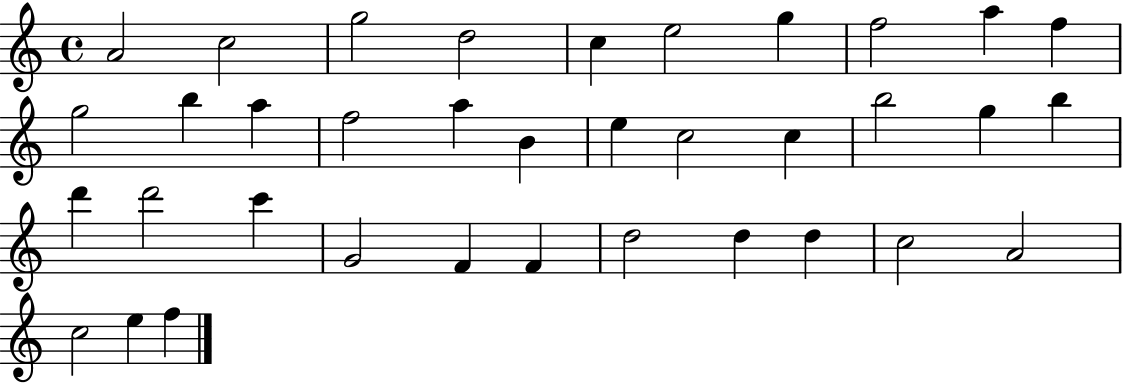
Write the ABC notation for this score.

X:1
T:
M:C
L:1/8
K:C
A4 c4 | g4 d4 | c2 e4 g2 | f4 a2 f2 |
g4 b2 a2 | f4 a2 B2 | e2 c4 c2 | b4 g2 b2 |
d'2 d'4 c'2 | G4 F2 F2 | d4 d2 d2 | c4 A4 |
c4 e2 f2 |]